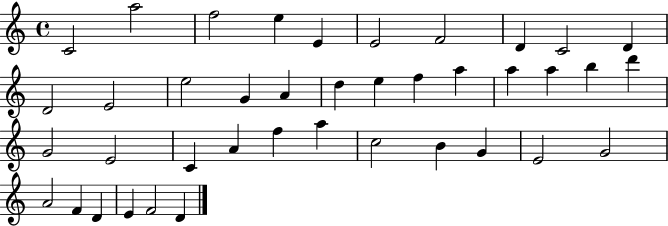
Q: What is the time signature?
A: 4/4